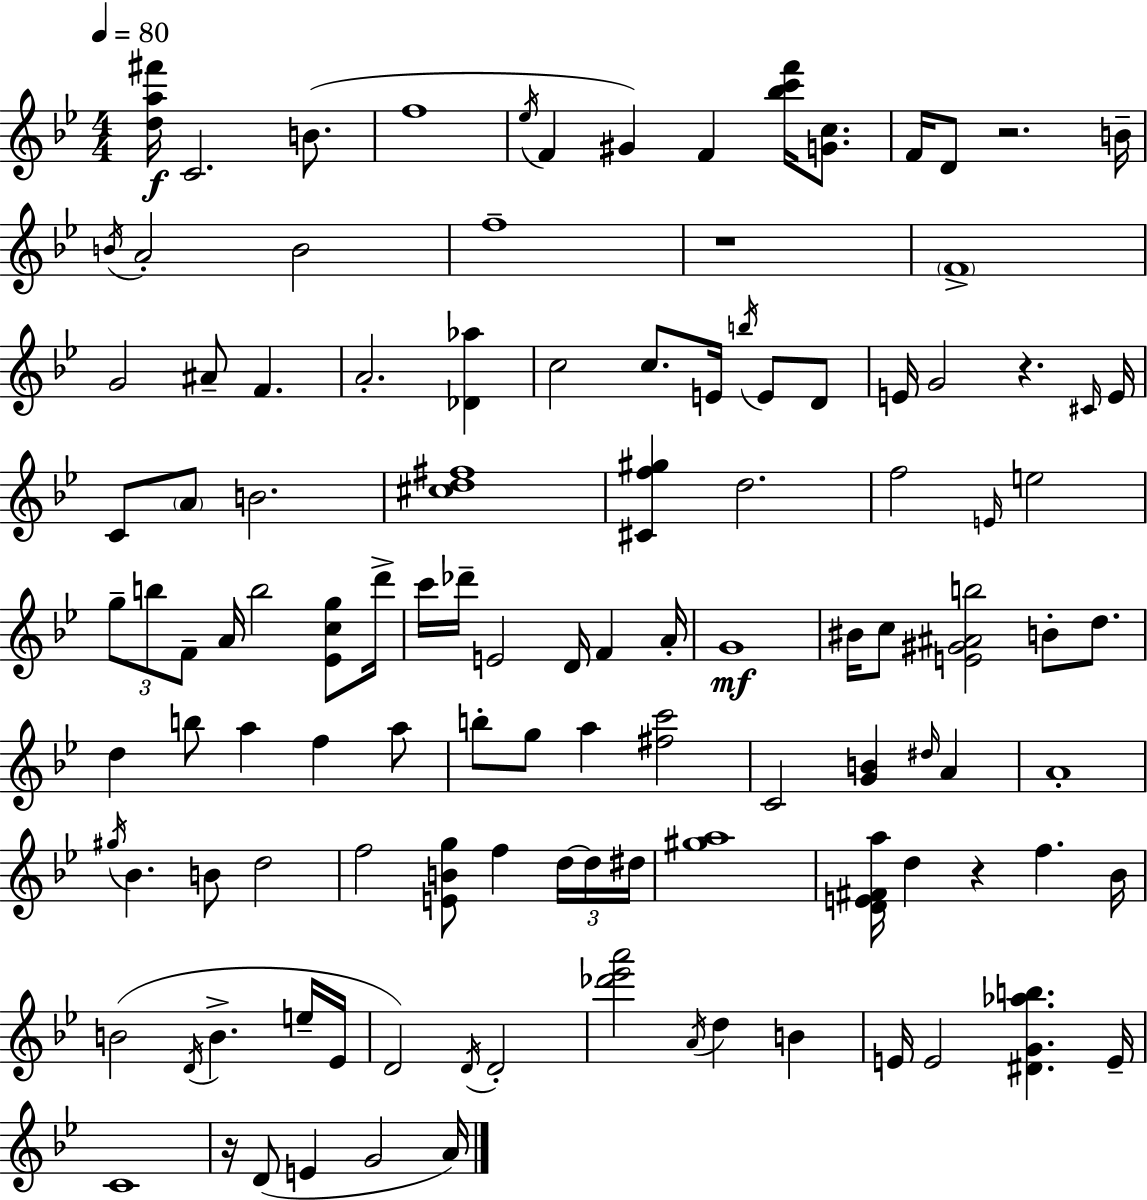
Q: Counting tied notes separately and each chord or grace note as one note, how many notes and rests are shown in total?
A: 116